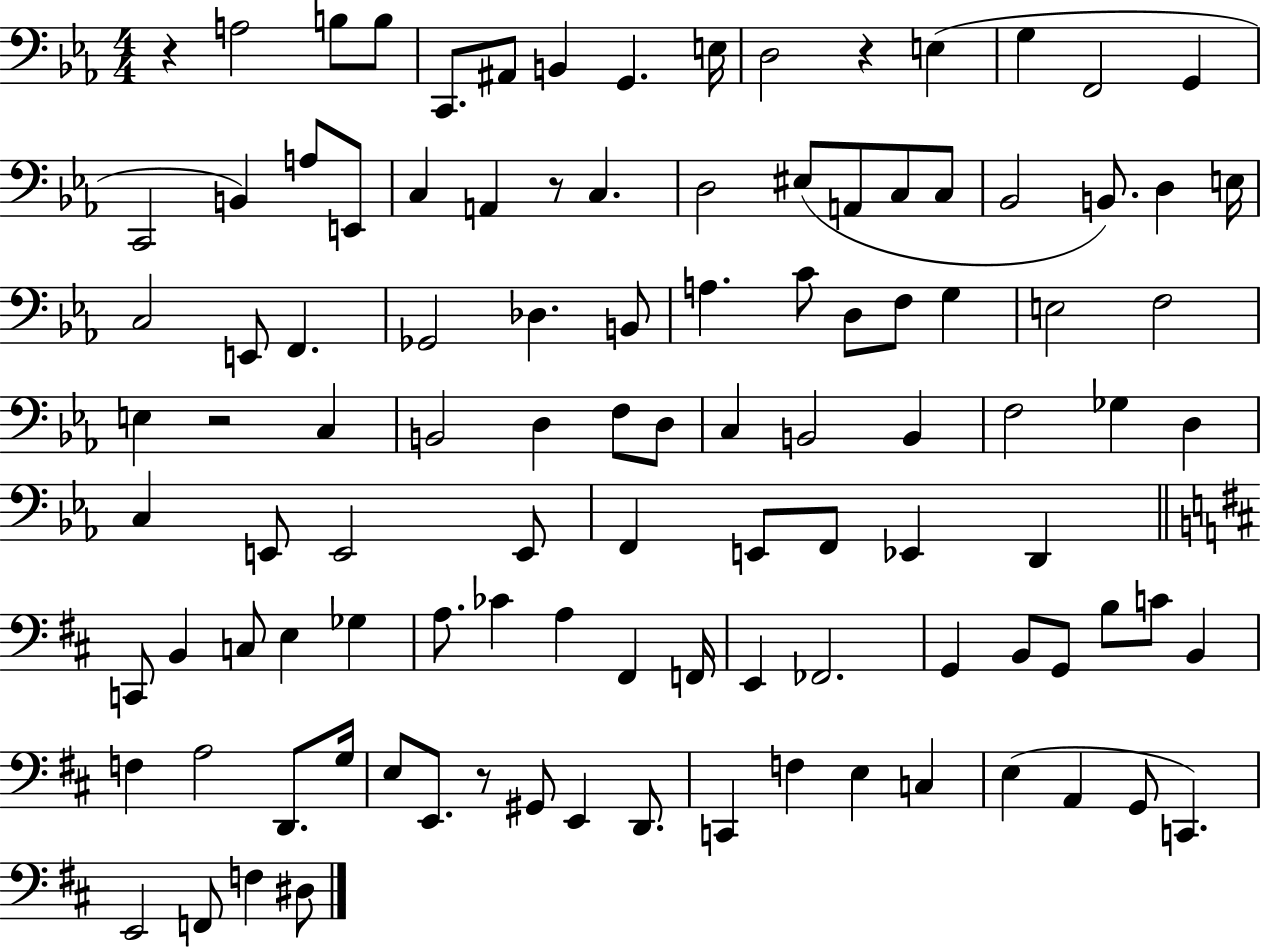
{
  \clef bass
  \numericTimeSignature
  \time 4/4
  \key ees \major
  r4 a2 b8 b8 | c,8. ais,8 b,4 g,4. e16 | d2 r4 e4( | g4 f,2 g,4 | \break c,2 b,4) a8 e,8 | c4 a,4 r8 c4. | d2 eis8( a,8 c8 c8 | bes,2 b,8.) d4 e16 | \break c2 e,8 f,4. | ges,2 des4. b,8 | a4. c'8 d8 f8 g4 | e2 f2 | \break e4 r2 c4 | b,2 d4 f8 d8 | c4 b,2 b,4 | f2 ges4 d4 | \break c4 e,8 e,2 e,8 | f,4 e,8 f,8 ees,4 d,4 | \bar "||" \break \key d \major c,8 b,4 c8 e4 ges4 | a8. ces'4 a4 fis,4 f,16 | e,4 fes,2. | g,4 b,8 g,8 b8 c'8 b,4 | \break f4 a2 d,8. g16 | e8 e,8. r8 gis,8 e,4 d,8. | c,4 f4 e4 c4 | e4( a,4 g,8 c,4.) | \break e,2 f,8 f4 dis8 | \bar "|."
}